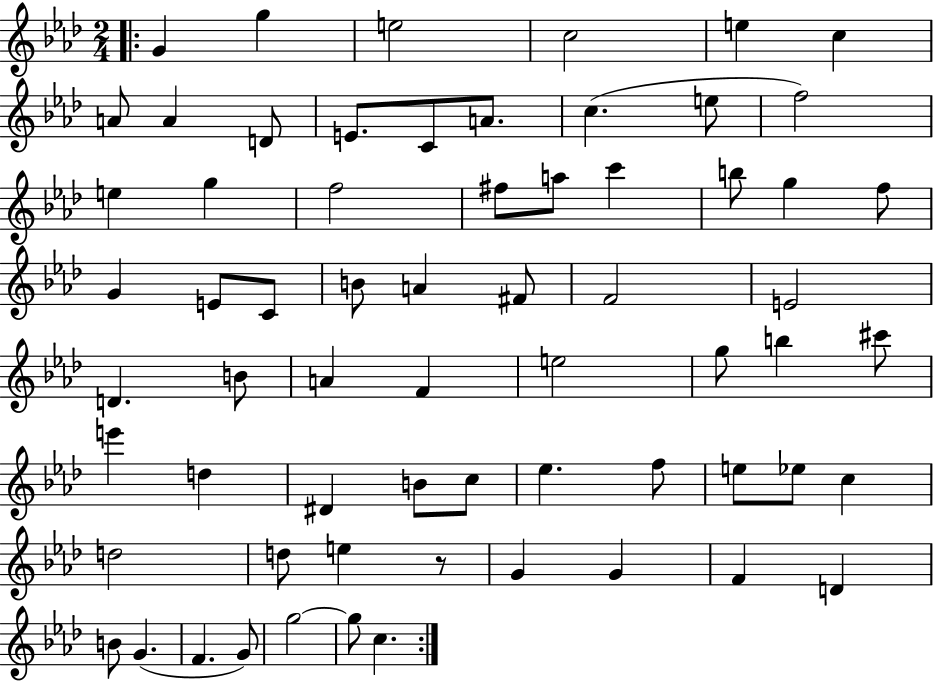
G4/q G5/q E5/h C5/h E5/q C5/q A4/e A4/q D4/e E4/e. C4/e A4/e. C5/q. E5/e F5/h E5/q G5/q F5/h F#5/e A5/e C6/q B5/e G5/q F5/e G4/q E4/e C4/e B4/e A4/q F#4/e F4/h E4/h D4/q. B4/e A4/q F4/q E5/h G5/e B5/q C#6/e E6/q D5/q D#4/q B4/e C5/e Eb5/q. F5/e E5/e Eb5/e C5/q D5/h D5/e E5/q R/e G4/q G4/q F4/q D4/q B4/e G4/q. F4/q. G4/e G5/h G5/e C5/q.